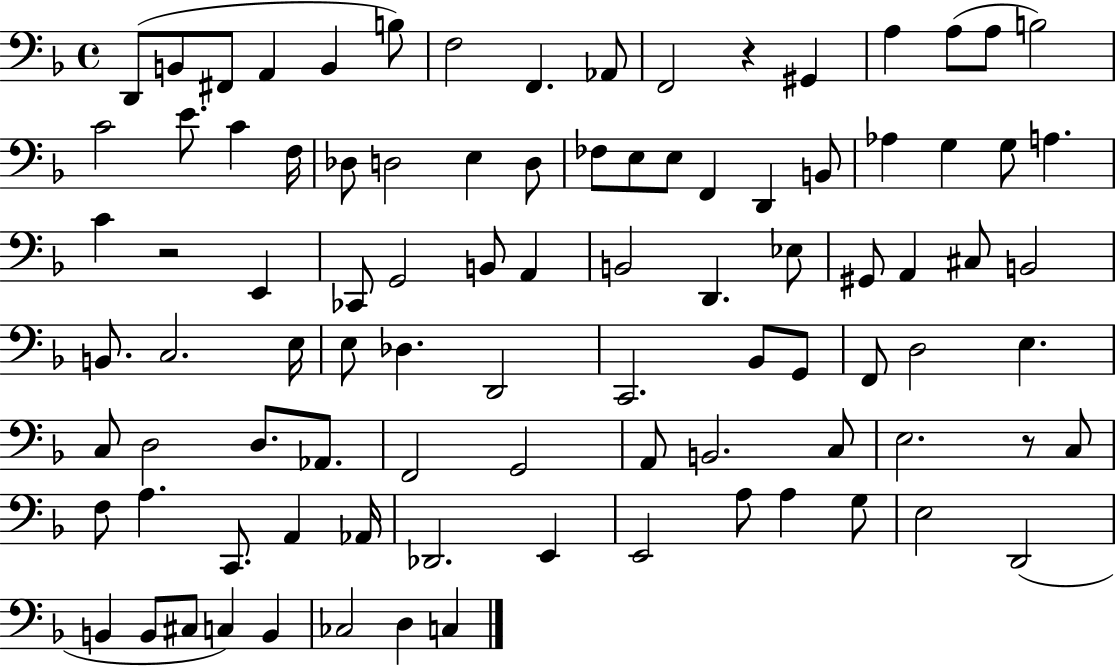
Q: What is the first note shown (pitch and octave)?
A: D2